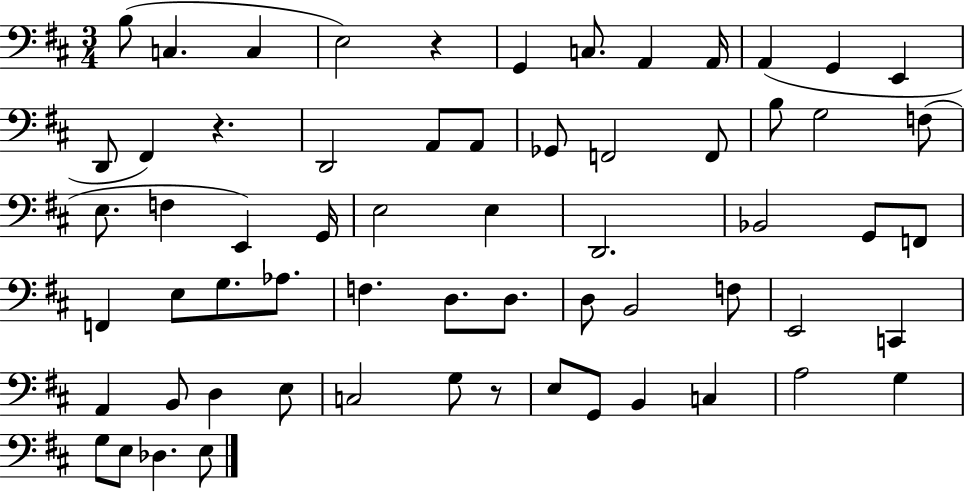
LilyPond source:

{
  \clef bass
  \numericTimeSignature
  \time 3/4
  \key d \major
  b8( c4. c4 | e2) r4 | g,4 c8. a,4 a,16 | a,4( g,4 e,4 | \break d,8 fis,4) r4. | d,2 a,8 a,8 | ges,8 f,2 f,8 | b8 g2 f8( | \break e8. f4 e,4) g,16 | e2 e4 | d,2. | bes,2 g,8 f,8 | \break f,4 e8 g8. aes8. | f4. d8. d8. | d8 b,2 f8 | e,2 c,4 | \break a,4 b,8 d4 e8 | c2 g8 r8 | e8 g,8 b,4 c4 | a2 g4 | \break g8 e8 des4. e8 | \bar "|."
}